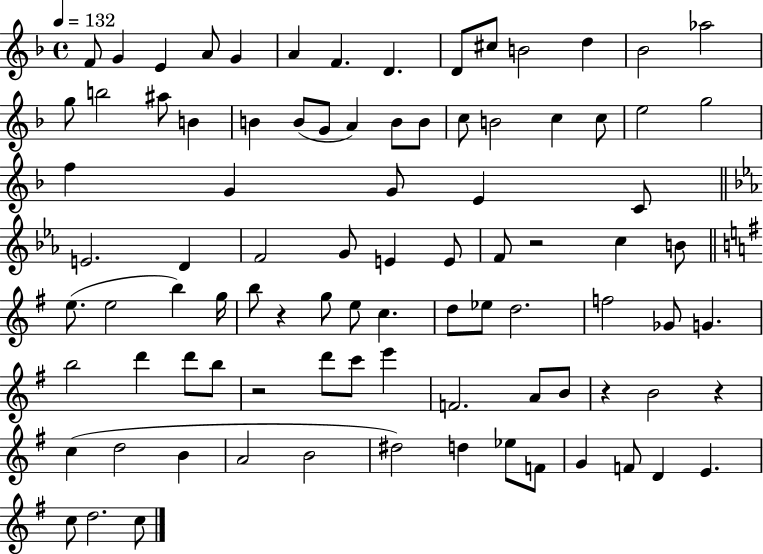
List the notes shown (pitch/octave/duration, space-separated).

F4/e G4/q E4/q A4/e G4/q A4/q F4/q. D4/q. D4/e C#5/e B4/h D5/q Bb4/h Ab5/h G5/e B5/h A#5/e B4/q B4/q B4/e G4/e A4/q B4/e B4/e C5/e B4/h C5/q C5/e E5/h G5/h F5/q G4/q G4/e E4/q C4/e E4/h. D4/q F4/h G4/e E4/q E4/e F4/e R/h C5/q B4/e E5/e. E5/h B5/q G5/s B5/e R/q G5/e E5/e C5/q. D5/e Eb5/e D5/h. F5/h Gb4/e G4/q. B5/h D6/q D6/e B5/e R/h D6/e C6/e E6/q F4/h. A4/e B4/e R/q B4/h R/q C5/q D5/h B4/q A4/h B4/h D#5/h D5/q Eb5/e F4/e G4/q F4/e D4/q E4/q. C5/e D5/h. C5/e